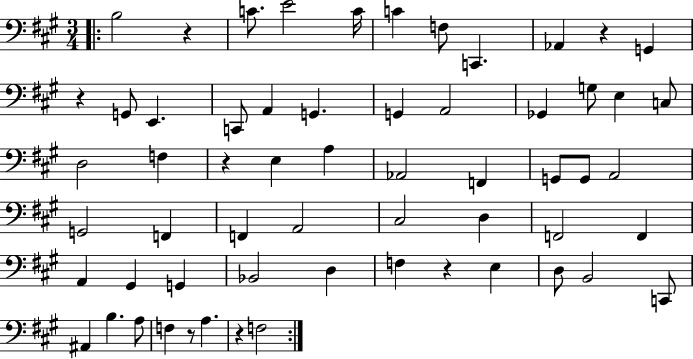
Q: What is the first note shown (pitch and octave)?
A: B3